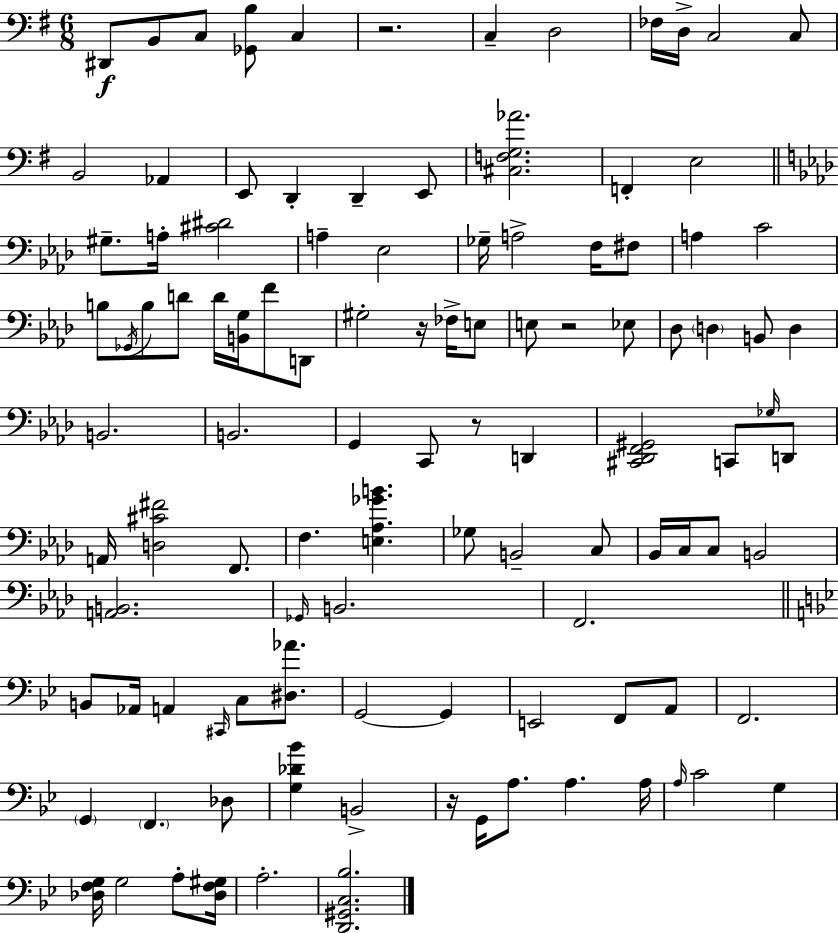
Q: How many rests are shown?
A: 5